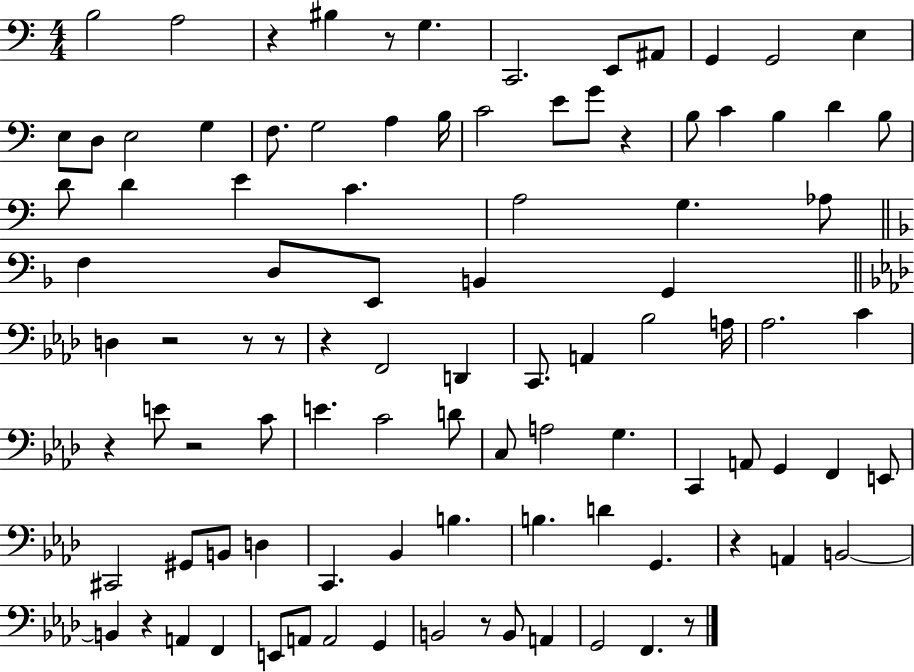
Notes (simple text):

B3/h A3/h R/q B#3/q R/e G3/q. C2/h. E2/e A#2/e G2/q G2/h E3/q E3/e D3/e E3/h G3/q F3/e. G3/h A3/q B3/s C4/h E4/e G4/e R/q B3/e C4/q B3/q D4/q B3/e D4/e D4/q E4/q C4/q. A3/h G3/q. Ab3/e F3/q D3/e E2/e B2/q G2/q D3/q R/h R/e R/e R/q F2/h D2/q C2/e. A2/q Bb3/h A3/s Ab3/h. C4/q R/q E4/e R/h C4/e E4/q. C4/h D4/e C3/e A3/h G3/q. C2/q A2/e G2/q F2/q E2/e C#2/h G#2/e B2/e D3/q C2/q. Bb2/q B3/q. B3/q. D4/q G2/q. R/q A2/q B2/h B2/q R/q A2/q F2/q E2/e A2/e A2/h G2/q B2/h R/e B2/e A2/q G2/h F2/q. R/e